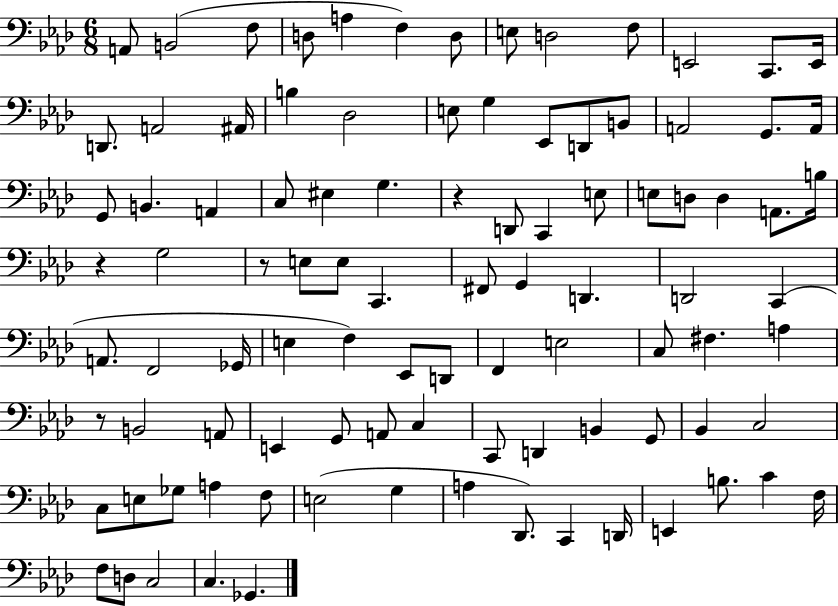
X:1
T:
M:6/8
L:1/8
K:Ab clef=bass
=A,, (=B,,4 F, | =D, =A,2 F,2) =D, | =E, =D,4 F, | =E,,4 C,,3/2 =E,,/2 |
=D,,3/2 =A,,4 ^A,,/2 | =B,2 D,4 | =E, G,2 _E,, =D,, =B,, | =A,,4 G,,3/2 =A,,/2 |
G,, =B,,3 =A,,2 | C, ^E,2 G,3 | z2 =D,, C,,2 =E, | =E, =D, =D,2 =A,,3/2 =B,/2 |
z2 G,4 | z =E, =E, C,,3 | ^F,, G,,2 =D,,3 | =D,,4 (C,,2 |
=A,,3/2 F,,4 _G,,/2 | =E,2 F,2) _E,, =D,, | F,,2 =E,4 | C, ^F,3 =A,2 |
z =B,,4 =A,, | =E,,2 G,, =A,, C,2 | C,, =D,,2 =B,,2 G,, | B,,2 C,4 |
C, =E, _G, =A,2 F, | (=E,4 G,2 | =A,2 D,,3/2) C,,2 =D,,/2 | =E,,2 =B,3/2 C2 F,/2 |
F, =D, C,4 | C,3 _G,,3 |]